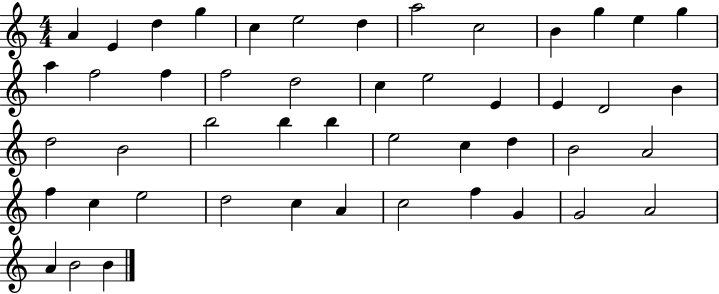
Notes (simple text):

A4/q E4/q D5/q G5/q C5/q E5/h D5/q A5/h C5/h B4/q G5/q E5/q G5/q A5/q F5/h F5/q F5/h D5/h C5/q E5/h E4/q E4/q D4/h B4/q D5/h B4/h B5/h B5/q B5/q E5/h C5/q D5/q B4/h A4/h F5/q C5/q E5/h D5/h C5/q A4/q C5/h F5/q G4/q G4/h A4/h A4/q B4/h B4/q